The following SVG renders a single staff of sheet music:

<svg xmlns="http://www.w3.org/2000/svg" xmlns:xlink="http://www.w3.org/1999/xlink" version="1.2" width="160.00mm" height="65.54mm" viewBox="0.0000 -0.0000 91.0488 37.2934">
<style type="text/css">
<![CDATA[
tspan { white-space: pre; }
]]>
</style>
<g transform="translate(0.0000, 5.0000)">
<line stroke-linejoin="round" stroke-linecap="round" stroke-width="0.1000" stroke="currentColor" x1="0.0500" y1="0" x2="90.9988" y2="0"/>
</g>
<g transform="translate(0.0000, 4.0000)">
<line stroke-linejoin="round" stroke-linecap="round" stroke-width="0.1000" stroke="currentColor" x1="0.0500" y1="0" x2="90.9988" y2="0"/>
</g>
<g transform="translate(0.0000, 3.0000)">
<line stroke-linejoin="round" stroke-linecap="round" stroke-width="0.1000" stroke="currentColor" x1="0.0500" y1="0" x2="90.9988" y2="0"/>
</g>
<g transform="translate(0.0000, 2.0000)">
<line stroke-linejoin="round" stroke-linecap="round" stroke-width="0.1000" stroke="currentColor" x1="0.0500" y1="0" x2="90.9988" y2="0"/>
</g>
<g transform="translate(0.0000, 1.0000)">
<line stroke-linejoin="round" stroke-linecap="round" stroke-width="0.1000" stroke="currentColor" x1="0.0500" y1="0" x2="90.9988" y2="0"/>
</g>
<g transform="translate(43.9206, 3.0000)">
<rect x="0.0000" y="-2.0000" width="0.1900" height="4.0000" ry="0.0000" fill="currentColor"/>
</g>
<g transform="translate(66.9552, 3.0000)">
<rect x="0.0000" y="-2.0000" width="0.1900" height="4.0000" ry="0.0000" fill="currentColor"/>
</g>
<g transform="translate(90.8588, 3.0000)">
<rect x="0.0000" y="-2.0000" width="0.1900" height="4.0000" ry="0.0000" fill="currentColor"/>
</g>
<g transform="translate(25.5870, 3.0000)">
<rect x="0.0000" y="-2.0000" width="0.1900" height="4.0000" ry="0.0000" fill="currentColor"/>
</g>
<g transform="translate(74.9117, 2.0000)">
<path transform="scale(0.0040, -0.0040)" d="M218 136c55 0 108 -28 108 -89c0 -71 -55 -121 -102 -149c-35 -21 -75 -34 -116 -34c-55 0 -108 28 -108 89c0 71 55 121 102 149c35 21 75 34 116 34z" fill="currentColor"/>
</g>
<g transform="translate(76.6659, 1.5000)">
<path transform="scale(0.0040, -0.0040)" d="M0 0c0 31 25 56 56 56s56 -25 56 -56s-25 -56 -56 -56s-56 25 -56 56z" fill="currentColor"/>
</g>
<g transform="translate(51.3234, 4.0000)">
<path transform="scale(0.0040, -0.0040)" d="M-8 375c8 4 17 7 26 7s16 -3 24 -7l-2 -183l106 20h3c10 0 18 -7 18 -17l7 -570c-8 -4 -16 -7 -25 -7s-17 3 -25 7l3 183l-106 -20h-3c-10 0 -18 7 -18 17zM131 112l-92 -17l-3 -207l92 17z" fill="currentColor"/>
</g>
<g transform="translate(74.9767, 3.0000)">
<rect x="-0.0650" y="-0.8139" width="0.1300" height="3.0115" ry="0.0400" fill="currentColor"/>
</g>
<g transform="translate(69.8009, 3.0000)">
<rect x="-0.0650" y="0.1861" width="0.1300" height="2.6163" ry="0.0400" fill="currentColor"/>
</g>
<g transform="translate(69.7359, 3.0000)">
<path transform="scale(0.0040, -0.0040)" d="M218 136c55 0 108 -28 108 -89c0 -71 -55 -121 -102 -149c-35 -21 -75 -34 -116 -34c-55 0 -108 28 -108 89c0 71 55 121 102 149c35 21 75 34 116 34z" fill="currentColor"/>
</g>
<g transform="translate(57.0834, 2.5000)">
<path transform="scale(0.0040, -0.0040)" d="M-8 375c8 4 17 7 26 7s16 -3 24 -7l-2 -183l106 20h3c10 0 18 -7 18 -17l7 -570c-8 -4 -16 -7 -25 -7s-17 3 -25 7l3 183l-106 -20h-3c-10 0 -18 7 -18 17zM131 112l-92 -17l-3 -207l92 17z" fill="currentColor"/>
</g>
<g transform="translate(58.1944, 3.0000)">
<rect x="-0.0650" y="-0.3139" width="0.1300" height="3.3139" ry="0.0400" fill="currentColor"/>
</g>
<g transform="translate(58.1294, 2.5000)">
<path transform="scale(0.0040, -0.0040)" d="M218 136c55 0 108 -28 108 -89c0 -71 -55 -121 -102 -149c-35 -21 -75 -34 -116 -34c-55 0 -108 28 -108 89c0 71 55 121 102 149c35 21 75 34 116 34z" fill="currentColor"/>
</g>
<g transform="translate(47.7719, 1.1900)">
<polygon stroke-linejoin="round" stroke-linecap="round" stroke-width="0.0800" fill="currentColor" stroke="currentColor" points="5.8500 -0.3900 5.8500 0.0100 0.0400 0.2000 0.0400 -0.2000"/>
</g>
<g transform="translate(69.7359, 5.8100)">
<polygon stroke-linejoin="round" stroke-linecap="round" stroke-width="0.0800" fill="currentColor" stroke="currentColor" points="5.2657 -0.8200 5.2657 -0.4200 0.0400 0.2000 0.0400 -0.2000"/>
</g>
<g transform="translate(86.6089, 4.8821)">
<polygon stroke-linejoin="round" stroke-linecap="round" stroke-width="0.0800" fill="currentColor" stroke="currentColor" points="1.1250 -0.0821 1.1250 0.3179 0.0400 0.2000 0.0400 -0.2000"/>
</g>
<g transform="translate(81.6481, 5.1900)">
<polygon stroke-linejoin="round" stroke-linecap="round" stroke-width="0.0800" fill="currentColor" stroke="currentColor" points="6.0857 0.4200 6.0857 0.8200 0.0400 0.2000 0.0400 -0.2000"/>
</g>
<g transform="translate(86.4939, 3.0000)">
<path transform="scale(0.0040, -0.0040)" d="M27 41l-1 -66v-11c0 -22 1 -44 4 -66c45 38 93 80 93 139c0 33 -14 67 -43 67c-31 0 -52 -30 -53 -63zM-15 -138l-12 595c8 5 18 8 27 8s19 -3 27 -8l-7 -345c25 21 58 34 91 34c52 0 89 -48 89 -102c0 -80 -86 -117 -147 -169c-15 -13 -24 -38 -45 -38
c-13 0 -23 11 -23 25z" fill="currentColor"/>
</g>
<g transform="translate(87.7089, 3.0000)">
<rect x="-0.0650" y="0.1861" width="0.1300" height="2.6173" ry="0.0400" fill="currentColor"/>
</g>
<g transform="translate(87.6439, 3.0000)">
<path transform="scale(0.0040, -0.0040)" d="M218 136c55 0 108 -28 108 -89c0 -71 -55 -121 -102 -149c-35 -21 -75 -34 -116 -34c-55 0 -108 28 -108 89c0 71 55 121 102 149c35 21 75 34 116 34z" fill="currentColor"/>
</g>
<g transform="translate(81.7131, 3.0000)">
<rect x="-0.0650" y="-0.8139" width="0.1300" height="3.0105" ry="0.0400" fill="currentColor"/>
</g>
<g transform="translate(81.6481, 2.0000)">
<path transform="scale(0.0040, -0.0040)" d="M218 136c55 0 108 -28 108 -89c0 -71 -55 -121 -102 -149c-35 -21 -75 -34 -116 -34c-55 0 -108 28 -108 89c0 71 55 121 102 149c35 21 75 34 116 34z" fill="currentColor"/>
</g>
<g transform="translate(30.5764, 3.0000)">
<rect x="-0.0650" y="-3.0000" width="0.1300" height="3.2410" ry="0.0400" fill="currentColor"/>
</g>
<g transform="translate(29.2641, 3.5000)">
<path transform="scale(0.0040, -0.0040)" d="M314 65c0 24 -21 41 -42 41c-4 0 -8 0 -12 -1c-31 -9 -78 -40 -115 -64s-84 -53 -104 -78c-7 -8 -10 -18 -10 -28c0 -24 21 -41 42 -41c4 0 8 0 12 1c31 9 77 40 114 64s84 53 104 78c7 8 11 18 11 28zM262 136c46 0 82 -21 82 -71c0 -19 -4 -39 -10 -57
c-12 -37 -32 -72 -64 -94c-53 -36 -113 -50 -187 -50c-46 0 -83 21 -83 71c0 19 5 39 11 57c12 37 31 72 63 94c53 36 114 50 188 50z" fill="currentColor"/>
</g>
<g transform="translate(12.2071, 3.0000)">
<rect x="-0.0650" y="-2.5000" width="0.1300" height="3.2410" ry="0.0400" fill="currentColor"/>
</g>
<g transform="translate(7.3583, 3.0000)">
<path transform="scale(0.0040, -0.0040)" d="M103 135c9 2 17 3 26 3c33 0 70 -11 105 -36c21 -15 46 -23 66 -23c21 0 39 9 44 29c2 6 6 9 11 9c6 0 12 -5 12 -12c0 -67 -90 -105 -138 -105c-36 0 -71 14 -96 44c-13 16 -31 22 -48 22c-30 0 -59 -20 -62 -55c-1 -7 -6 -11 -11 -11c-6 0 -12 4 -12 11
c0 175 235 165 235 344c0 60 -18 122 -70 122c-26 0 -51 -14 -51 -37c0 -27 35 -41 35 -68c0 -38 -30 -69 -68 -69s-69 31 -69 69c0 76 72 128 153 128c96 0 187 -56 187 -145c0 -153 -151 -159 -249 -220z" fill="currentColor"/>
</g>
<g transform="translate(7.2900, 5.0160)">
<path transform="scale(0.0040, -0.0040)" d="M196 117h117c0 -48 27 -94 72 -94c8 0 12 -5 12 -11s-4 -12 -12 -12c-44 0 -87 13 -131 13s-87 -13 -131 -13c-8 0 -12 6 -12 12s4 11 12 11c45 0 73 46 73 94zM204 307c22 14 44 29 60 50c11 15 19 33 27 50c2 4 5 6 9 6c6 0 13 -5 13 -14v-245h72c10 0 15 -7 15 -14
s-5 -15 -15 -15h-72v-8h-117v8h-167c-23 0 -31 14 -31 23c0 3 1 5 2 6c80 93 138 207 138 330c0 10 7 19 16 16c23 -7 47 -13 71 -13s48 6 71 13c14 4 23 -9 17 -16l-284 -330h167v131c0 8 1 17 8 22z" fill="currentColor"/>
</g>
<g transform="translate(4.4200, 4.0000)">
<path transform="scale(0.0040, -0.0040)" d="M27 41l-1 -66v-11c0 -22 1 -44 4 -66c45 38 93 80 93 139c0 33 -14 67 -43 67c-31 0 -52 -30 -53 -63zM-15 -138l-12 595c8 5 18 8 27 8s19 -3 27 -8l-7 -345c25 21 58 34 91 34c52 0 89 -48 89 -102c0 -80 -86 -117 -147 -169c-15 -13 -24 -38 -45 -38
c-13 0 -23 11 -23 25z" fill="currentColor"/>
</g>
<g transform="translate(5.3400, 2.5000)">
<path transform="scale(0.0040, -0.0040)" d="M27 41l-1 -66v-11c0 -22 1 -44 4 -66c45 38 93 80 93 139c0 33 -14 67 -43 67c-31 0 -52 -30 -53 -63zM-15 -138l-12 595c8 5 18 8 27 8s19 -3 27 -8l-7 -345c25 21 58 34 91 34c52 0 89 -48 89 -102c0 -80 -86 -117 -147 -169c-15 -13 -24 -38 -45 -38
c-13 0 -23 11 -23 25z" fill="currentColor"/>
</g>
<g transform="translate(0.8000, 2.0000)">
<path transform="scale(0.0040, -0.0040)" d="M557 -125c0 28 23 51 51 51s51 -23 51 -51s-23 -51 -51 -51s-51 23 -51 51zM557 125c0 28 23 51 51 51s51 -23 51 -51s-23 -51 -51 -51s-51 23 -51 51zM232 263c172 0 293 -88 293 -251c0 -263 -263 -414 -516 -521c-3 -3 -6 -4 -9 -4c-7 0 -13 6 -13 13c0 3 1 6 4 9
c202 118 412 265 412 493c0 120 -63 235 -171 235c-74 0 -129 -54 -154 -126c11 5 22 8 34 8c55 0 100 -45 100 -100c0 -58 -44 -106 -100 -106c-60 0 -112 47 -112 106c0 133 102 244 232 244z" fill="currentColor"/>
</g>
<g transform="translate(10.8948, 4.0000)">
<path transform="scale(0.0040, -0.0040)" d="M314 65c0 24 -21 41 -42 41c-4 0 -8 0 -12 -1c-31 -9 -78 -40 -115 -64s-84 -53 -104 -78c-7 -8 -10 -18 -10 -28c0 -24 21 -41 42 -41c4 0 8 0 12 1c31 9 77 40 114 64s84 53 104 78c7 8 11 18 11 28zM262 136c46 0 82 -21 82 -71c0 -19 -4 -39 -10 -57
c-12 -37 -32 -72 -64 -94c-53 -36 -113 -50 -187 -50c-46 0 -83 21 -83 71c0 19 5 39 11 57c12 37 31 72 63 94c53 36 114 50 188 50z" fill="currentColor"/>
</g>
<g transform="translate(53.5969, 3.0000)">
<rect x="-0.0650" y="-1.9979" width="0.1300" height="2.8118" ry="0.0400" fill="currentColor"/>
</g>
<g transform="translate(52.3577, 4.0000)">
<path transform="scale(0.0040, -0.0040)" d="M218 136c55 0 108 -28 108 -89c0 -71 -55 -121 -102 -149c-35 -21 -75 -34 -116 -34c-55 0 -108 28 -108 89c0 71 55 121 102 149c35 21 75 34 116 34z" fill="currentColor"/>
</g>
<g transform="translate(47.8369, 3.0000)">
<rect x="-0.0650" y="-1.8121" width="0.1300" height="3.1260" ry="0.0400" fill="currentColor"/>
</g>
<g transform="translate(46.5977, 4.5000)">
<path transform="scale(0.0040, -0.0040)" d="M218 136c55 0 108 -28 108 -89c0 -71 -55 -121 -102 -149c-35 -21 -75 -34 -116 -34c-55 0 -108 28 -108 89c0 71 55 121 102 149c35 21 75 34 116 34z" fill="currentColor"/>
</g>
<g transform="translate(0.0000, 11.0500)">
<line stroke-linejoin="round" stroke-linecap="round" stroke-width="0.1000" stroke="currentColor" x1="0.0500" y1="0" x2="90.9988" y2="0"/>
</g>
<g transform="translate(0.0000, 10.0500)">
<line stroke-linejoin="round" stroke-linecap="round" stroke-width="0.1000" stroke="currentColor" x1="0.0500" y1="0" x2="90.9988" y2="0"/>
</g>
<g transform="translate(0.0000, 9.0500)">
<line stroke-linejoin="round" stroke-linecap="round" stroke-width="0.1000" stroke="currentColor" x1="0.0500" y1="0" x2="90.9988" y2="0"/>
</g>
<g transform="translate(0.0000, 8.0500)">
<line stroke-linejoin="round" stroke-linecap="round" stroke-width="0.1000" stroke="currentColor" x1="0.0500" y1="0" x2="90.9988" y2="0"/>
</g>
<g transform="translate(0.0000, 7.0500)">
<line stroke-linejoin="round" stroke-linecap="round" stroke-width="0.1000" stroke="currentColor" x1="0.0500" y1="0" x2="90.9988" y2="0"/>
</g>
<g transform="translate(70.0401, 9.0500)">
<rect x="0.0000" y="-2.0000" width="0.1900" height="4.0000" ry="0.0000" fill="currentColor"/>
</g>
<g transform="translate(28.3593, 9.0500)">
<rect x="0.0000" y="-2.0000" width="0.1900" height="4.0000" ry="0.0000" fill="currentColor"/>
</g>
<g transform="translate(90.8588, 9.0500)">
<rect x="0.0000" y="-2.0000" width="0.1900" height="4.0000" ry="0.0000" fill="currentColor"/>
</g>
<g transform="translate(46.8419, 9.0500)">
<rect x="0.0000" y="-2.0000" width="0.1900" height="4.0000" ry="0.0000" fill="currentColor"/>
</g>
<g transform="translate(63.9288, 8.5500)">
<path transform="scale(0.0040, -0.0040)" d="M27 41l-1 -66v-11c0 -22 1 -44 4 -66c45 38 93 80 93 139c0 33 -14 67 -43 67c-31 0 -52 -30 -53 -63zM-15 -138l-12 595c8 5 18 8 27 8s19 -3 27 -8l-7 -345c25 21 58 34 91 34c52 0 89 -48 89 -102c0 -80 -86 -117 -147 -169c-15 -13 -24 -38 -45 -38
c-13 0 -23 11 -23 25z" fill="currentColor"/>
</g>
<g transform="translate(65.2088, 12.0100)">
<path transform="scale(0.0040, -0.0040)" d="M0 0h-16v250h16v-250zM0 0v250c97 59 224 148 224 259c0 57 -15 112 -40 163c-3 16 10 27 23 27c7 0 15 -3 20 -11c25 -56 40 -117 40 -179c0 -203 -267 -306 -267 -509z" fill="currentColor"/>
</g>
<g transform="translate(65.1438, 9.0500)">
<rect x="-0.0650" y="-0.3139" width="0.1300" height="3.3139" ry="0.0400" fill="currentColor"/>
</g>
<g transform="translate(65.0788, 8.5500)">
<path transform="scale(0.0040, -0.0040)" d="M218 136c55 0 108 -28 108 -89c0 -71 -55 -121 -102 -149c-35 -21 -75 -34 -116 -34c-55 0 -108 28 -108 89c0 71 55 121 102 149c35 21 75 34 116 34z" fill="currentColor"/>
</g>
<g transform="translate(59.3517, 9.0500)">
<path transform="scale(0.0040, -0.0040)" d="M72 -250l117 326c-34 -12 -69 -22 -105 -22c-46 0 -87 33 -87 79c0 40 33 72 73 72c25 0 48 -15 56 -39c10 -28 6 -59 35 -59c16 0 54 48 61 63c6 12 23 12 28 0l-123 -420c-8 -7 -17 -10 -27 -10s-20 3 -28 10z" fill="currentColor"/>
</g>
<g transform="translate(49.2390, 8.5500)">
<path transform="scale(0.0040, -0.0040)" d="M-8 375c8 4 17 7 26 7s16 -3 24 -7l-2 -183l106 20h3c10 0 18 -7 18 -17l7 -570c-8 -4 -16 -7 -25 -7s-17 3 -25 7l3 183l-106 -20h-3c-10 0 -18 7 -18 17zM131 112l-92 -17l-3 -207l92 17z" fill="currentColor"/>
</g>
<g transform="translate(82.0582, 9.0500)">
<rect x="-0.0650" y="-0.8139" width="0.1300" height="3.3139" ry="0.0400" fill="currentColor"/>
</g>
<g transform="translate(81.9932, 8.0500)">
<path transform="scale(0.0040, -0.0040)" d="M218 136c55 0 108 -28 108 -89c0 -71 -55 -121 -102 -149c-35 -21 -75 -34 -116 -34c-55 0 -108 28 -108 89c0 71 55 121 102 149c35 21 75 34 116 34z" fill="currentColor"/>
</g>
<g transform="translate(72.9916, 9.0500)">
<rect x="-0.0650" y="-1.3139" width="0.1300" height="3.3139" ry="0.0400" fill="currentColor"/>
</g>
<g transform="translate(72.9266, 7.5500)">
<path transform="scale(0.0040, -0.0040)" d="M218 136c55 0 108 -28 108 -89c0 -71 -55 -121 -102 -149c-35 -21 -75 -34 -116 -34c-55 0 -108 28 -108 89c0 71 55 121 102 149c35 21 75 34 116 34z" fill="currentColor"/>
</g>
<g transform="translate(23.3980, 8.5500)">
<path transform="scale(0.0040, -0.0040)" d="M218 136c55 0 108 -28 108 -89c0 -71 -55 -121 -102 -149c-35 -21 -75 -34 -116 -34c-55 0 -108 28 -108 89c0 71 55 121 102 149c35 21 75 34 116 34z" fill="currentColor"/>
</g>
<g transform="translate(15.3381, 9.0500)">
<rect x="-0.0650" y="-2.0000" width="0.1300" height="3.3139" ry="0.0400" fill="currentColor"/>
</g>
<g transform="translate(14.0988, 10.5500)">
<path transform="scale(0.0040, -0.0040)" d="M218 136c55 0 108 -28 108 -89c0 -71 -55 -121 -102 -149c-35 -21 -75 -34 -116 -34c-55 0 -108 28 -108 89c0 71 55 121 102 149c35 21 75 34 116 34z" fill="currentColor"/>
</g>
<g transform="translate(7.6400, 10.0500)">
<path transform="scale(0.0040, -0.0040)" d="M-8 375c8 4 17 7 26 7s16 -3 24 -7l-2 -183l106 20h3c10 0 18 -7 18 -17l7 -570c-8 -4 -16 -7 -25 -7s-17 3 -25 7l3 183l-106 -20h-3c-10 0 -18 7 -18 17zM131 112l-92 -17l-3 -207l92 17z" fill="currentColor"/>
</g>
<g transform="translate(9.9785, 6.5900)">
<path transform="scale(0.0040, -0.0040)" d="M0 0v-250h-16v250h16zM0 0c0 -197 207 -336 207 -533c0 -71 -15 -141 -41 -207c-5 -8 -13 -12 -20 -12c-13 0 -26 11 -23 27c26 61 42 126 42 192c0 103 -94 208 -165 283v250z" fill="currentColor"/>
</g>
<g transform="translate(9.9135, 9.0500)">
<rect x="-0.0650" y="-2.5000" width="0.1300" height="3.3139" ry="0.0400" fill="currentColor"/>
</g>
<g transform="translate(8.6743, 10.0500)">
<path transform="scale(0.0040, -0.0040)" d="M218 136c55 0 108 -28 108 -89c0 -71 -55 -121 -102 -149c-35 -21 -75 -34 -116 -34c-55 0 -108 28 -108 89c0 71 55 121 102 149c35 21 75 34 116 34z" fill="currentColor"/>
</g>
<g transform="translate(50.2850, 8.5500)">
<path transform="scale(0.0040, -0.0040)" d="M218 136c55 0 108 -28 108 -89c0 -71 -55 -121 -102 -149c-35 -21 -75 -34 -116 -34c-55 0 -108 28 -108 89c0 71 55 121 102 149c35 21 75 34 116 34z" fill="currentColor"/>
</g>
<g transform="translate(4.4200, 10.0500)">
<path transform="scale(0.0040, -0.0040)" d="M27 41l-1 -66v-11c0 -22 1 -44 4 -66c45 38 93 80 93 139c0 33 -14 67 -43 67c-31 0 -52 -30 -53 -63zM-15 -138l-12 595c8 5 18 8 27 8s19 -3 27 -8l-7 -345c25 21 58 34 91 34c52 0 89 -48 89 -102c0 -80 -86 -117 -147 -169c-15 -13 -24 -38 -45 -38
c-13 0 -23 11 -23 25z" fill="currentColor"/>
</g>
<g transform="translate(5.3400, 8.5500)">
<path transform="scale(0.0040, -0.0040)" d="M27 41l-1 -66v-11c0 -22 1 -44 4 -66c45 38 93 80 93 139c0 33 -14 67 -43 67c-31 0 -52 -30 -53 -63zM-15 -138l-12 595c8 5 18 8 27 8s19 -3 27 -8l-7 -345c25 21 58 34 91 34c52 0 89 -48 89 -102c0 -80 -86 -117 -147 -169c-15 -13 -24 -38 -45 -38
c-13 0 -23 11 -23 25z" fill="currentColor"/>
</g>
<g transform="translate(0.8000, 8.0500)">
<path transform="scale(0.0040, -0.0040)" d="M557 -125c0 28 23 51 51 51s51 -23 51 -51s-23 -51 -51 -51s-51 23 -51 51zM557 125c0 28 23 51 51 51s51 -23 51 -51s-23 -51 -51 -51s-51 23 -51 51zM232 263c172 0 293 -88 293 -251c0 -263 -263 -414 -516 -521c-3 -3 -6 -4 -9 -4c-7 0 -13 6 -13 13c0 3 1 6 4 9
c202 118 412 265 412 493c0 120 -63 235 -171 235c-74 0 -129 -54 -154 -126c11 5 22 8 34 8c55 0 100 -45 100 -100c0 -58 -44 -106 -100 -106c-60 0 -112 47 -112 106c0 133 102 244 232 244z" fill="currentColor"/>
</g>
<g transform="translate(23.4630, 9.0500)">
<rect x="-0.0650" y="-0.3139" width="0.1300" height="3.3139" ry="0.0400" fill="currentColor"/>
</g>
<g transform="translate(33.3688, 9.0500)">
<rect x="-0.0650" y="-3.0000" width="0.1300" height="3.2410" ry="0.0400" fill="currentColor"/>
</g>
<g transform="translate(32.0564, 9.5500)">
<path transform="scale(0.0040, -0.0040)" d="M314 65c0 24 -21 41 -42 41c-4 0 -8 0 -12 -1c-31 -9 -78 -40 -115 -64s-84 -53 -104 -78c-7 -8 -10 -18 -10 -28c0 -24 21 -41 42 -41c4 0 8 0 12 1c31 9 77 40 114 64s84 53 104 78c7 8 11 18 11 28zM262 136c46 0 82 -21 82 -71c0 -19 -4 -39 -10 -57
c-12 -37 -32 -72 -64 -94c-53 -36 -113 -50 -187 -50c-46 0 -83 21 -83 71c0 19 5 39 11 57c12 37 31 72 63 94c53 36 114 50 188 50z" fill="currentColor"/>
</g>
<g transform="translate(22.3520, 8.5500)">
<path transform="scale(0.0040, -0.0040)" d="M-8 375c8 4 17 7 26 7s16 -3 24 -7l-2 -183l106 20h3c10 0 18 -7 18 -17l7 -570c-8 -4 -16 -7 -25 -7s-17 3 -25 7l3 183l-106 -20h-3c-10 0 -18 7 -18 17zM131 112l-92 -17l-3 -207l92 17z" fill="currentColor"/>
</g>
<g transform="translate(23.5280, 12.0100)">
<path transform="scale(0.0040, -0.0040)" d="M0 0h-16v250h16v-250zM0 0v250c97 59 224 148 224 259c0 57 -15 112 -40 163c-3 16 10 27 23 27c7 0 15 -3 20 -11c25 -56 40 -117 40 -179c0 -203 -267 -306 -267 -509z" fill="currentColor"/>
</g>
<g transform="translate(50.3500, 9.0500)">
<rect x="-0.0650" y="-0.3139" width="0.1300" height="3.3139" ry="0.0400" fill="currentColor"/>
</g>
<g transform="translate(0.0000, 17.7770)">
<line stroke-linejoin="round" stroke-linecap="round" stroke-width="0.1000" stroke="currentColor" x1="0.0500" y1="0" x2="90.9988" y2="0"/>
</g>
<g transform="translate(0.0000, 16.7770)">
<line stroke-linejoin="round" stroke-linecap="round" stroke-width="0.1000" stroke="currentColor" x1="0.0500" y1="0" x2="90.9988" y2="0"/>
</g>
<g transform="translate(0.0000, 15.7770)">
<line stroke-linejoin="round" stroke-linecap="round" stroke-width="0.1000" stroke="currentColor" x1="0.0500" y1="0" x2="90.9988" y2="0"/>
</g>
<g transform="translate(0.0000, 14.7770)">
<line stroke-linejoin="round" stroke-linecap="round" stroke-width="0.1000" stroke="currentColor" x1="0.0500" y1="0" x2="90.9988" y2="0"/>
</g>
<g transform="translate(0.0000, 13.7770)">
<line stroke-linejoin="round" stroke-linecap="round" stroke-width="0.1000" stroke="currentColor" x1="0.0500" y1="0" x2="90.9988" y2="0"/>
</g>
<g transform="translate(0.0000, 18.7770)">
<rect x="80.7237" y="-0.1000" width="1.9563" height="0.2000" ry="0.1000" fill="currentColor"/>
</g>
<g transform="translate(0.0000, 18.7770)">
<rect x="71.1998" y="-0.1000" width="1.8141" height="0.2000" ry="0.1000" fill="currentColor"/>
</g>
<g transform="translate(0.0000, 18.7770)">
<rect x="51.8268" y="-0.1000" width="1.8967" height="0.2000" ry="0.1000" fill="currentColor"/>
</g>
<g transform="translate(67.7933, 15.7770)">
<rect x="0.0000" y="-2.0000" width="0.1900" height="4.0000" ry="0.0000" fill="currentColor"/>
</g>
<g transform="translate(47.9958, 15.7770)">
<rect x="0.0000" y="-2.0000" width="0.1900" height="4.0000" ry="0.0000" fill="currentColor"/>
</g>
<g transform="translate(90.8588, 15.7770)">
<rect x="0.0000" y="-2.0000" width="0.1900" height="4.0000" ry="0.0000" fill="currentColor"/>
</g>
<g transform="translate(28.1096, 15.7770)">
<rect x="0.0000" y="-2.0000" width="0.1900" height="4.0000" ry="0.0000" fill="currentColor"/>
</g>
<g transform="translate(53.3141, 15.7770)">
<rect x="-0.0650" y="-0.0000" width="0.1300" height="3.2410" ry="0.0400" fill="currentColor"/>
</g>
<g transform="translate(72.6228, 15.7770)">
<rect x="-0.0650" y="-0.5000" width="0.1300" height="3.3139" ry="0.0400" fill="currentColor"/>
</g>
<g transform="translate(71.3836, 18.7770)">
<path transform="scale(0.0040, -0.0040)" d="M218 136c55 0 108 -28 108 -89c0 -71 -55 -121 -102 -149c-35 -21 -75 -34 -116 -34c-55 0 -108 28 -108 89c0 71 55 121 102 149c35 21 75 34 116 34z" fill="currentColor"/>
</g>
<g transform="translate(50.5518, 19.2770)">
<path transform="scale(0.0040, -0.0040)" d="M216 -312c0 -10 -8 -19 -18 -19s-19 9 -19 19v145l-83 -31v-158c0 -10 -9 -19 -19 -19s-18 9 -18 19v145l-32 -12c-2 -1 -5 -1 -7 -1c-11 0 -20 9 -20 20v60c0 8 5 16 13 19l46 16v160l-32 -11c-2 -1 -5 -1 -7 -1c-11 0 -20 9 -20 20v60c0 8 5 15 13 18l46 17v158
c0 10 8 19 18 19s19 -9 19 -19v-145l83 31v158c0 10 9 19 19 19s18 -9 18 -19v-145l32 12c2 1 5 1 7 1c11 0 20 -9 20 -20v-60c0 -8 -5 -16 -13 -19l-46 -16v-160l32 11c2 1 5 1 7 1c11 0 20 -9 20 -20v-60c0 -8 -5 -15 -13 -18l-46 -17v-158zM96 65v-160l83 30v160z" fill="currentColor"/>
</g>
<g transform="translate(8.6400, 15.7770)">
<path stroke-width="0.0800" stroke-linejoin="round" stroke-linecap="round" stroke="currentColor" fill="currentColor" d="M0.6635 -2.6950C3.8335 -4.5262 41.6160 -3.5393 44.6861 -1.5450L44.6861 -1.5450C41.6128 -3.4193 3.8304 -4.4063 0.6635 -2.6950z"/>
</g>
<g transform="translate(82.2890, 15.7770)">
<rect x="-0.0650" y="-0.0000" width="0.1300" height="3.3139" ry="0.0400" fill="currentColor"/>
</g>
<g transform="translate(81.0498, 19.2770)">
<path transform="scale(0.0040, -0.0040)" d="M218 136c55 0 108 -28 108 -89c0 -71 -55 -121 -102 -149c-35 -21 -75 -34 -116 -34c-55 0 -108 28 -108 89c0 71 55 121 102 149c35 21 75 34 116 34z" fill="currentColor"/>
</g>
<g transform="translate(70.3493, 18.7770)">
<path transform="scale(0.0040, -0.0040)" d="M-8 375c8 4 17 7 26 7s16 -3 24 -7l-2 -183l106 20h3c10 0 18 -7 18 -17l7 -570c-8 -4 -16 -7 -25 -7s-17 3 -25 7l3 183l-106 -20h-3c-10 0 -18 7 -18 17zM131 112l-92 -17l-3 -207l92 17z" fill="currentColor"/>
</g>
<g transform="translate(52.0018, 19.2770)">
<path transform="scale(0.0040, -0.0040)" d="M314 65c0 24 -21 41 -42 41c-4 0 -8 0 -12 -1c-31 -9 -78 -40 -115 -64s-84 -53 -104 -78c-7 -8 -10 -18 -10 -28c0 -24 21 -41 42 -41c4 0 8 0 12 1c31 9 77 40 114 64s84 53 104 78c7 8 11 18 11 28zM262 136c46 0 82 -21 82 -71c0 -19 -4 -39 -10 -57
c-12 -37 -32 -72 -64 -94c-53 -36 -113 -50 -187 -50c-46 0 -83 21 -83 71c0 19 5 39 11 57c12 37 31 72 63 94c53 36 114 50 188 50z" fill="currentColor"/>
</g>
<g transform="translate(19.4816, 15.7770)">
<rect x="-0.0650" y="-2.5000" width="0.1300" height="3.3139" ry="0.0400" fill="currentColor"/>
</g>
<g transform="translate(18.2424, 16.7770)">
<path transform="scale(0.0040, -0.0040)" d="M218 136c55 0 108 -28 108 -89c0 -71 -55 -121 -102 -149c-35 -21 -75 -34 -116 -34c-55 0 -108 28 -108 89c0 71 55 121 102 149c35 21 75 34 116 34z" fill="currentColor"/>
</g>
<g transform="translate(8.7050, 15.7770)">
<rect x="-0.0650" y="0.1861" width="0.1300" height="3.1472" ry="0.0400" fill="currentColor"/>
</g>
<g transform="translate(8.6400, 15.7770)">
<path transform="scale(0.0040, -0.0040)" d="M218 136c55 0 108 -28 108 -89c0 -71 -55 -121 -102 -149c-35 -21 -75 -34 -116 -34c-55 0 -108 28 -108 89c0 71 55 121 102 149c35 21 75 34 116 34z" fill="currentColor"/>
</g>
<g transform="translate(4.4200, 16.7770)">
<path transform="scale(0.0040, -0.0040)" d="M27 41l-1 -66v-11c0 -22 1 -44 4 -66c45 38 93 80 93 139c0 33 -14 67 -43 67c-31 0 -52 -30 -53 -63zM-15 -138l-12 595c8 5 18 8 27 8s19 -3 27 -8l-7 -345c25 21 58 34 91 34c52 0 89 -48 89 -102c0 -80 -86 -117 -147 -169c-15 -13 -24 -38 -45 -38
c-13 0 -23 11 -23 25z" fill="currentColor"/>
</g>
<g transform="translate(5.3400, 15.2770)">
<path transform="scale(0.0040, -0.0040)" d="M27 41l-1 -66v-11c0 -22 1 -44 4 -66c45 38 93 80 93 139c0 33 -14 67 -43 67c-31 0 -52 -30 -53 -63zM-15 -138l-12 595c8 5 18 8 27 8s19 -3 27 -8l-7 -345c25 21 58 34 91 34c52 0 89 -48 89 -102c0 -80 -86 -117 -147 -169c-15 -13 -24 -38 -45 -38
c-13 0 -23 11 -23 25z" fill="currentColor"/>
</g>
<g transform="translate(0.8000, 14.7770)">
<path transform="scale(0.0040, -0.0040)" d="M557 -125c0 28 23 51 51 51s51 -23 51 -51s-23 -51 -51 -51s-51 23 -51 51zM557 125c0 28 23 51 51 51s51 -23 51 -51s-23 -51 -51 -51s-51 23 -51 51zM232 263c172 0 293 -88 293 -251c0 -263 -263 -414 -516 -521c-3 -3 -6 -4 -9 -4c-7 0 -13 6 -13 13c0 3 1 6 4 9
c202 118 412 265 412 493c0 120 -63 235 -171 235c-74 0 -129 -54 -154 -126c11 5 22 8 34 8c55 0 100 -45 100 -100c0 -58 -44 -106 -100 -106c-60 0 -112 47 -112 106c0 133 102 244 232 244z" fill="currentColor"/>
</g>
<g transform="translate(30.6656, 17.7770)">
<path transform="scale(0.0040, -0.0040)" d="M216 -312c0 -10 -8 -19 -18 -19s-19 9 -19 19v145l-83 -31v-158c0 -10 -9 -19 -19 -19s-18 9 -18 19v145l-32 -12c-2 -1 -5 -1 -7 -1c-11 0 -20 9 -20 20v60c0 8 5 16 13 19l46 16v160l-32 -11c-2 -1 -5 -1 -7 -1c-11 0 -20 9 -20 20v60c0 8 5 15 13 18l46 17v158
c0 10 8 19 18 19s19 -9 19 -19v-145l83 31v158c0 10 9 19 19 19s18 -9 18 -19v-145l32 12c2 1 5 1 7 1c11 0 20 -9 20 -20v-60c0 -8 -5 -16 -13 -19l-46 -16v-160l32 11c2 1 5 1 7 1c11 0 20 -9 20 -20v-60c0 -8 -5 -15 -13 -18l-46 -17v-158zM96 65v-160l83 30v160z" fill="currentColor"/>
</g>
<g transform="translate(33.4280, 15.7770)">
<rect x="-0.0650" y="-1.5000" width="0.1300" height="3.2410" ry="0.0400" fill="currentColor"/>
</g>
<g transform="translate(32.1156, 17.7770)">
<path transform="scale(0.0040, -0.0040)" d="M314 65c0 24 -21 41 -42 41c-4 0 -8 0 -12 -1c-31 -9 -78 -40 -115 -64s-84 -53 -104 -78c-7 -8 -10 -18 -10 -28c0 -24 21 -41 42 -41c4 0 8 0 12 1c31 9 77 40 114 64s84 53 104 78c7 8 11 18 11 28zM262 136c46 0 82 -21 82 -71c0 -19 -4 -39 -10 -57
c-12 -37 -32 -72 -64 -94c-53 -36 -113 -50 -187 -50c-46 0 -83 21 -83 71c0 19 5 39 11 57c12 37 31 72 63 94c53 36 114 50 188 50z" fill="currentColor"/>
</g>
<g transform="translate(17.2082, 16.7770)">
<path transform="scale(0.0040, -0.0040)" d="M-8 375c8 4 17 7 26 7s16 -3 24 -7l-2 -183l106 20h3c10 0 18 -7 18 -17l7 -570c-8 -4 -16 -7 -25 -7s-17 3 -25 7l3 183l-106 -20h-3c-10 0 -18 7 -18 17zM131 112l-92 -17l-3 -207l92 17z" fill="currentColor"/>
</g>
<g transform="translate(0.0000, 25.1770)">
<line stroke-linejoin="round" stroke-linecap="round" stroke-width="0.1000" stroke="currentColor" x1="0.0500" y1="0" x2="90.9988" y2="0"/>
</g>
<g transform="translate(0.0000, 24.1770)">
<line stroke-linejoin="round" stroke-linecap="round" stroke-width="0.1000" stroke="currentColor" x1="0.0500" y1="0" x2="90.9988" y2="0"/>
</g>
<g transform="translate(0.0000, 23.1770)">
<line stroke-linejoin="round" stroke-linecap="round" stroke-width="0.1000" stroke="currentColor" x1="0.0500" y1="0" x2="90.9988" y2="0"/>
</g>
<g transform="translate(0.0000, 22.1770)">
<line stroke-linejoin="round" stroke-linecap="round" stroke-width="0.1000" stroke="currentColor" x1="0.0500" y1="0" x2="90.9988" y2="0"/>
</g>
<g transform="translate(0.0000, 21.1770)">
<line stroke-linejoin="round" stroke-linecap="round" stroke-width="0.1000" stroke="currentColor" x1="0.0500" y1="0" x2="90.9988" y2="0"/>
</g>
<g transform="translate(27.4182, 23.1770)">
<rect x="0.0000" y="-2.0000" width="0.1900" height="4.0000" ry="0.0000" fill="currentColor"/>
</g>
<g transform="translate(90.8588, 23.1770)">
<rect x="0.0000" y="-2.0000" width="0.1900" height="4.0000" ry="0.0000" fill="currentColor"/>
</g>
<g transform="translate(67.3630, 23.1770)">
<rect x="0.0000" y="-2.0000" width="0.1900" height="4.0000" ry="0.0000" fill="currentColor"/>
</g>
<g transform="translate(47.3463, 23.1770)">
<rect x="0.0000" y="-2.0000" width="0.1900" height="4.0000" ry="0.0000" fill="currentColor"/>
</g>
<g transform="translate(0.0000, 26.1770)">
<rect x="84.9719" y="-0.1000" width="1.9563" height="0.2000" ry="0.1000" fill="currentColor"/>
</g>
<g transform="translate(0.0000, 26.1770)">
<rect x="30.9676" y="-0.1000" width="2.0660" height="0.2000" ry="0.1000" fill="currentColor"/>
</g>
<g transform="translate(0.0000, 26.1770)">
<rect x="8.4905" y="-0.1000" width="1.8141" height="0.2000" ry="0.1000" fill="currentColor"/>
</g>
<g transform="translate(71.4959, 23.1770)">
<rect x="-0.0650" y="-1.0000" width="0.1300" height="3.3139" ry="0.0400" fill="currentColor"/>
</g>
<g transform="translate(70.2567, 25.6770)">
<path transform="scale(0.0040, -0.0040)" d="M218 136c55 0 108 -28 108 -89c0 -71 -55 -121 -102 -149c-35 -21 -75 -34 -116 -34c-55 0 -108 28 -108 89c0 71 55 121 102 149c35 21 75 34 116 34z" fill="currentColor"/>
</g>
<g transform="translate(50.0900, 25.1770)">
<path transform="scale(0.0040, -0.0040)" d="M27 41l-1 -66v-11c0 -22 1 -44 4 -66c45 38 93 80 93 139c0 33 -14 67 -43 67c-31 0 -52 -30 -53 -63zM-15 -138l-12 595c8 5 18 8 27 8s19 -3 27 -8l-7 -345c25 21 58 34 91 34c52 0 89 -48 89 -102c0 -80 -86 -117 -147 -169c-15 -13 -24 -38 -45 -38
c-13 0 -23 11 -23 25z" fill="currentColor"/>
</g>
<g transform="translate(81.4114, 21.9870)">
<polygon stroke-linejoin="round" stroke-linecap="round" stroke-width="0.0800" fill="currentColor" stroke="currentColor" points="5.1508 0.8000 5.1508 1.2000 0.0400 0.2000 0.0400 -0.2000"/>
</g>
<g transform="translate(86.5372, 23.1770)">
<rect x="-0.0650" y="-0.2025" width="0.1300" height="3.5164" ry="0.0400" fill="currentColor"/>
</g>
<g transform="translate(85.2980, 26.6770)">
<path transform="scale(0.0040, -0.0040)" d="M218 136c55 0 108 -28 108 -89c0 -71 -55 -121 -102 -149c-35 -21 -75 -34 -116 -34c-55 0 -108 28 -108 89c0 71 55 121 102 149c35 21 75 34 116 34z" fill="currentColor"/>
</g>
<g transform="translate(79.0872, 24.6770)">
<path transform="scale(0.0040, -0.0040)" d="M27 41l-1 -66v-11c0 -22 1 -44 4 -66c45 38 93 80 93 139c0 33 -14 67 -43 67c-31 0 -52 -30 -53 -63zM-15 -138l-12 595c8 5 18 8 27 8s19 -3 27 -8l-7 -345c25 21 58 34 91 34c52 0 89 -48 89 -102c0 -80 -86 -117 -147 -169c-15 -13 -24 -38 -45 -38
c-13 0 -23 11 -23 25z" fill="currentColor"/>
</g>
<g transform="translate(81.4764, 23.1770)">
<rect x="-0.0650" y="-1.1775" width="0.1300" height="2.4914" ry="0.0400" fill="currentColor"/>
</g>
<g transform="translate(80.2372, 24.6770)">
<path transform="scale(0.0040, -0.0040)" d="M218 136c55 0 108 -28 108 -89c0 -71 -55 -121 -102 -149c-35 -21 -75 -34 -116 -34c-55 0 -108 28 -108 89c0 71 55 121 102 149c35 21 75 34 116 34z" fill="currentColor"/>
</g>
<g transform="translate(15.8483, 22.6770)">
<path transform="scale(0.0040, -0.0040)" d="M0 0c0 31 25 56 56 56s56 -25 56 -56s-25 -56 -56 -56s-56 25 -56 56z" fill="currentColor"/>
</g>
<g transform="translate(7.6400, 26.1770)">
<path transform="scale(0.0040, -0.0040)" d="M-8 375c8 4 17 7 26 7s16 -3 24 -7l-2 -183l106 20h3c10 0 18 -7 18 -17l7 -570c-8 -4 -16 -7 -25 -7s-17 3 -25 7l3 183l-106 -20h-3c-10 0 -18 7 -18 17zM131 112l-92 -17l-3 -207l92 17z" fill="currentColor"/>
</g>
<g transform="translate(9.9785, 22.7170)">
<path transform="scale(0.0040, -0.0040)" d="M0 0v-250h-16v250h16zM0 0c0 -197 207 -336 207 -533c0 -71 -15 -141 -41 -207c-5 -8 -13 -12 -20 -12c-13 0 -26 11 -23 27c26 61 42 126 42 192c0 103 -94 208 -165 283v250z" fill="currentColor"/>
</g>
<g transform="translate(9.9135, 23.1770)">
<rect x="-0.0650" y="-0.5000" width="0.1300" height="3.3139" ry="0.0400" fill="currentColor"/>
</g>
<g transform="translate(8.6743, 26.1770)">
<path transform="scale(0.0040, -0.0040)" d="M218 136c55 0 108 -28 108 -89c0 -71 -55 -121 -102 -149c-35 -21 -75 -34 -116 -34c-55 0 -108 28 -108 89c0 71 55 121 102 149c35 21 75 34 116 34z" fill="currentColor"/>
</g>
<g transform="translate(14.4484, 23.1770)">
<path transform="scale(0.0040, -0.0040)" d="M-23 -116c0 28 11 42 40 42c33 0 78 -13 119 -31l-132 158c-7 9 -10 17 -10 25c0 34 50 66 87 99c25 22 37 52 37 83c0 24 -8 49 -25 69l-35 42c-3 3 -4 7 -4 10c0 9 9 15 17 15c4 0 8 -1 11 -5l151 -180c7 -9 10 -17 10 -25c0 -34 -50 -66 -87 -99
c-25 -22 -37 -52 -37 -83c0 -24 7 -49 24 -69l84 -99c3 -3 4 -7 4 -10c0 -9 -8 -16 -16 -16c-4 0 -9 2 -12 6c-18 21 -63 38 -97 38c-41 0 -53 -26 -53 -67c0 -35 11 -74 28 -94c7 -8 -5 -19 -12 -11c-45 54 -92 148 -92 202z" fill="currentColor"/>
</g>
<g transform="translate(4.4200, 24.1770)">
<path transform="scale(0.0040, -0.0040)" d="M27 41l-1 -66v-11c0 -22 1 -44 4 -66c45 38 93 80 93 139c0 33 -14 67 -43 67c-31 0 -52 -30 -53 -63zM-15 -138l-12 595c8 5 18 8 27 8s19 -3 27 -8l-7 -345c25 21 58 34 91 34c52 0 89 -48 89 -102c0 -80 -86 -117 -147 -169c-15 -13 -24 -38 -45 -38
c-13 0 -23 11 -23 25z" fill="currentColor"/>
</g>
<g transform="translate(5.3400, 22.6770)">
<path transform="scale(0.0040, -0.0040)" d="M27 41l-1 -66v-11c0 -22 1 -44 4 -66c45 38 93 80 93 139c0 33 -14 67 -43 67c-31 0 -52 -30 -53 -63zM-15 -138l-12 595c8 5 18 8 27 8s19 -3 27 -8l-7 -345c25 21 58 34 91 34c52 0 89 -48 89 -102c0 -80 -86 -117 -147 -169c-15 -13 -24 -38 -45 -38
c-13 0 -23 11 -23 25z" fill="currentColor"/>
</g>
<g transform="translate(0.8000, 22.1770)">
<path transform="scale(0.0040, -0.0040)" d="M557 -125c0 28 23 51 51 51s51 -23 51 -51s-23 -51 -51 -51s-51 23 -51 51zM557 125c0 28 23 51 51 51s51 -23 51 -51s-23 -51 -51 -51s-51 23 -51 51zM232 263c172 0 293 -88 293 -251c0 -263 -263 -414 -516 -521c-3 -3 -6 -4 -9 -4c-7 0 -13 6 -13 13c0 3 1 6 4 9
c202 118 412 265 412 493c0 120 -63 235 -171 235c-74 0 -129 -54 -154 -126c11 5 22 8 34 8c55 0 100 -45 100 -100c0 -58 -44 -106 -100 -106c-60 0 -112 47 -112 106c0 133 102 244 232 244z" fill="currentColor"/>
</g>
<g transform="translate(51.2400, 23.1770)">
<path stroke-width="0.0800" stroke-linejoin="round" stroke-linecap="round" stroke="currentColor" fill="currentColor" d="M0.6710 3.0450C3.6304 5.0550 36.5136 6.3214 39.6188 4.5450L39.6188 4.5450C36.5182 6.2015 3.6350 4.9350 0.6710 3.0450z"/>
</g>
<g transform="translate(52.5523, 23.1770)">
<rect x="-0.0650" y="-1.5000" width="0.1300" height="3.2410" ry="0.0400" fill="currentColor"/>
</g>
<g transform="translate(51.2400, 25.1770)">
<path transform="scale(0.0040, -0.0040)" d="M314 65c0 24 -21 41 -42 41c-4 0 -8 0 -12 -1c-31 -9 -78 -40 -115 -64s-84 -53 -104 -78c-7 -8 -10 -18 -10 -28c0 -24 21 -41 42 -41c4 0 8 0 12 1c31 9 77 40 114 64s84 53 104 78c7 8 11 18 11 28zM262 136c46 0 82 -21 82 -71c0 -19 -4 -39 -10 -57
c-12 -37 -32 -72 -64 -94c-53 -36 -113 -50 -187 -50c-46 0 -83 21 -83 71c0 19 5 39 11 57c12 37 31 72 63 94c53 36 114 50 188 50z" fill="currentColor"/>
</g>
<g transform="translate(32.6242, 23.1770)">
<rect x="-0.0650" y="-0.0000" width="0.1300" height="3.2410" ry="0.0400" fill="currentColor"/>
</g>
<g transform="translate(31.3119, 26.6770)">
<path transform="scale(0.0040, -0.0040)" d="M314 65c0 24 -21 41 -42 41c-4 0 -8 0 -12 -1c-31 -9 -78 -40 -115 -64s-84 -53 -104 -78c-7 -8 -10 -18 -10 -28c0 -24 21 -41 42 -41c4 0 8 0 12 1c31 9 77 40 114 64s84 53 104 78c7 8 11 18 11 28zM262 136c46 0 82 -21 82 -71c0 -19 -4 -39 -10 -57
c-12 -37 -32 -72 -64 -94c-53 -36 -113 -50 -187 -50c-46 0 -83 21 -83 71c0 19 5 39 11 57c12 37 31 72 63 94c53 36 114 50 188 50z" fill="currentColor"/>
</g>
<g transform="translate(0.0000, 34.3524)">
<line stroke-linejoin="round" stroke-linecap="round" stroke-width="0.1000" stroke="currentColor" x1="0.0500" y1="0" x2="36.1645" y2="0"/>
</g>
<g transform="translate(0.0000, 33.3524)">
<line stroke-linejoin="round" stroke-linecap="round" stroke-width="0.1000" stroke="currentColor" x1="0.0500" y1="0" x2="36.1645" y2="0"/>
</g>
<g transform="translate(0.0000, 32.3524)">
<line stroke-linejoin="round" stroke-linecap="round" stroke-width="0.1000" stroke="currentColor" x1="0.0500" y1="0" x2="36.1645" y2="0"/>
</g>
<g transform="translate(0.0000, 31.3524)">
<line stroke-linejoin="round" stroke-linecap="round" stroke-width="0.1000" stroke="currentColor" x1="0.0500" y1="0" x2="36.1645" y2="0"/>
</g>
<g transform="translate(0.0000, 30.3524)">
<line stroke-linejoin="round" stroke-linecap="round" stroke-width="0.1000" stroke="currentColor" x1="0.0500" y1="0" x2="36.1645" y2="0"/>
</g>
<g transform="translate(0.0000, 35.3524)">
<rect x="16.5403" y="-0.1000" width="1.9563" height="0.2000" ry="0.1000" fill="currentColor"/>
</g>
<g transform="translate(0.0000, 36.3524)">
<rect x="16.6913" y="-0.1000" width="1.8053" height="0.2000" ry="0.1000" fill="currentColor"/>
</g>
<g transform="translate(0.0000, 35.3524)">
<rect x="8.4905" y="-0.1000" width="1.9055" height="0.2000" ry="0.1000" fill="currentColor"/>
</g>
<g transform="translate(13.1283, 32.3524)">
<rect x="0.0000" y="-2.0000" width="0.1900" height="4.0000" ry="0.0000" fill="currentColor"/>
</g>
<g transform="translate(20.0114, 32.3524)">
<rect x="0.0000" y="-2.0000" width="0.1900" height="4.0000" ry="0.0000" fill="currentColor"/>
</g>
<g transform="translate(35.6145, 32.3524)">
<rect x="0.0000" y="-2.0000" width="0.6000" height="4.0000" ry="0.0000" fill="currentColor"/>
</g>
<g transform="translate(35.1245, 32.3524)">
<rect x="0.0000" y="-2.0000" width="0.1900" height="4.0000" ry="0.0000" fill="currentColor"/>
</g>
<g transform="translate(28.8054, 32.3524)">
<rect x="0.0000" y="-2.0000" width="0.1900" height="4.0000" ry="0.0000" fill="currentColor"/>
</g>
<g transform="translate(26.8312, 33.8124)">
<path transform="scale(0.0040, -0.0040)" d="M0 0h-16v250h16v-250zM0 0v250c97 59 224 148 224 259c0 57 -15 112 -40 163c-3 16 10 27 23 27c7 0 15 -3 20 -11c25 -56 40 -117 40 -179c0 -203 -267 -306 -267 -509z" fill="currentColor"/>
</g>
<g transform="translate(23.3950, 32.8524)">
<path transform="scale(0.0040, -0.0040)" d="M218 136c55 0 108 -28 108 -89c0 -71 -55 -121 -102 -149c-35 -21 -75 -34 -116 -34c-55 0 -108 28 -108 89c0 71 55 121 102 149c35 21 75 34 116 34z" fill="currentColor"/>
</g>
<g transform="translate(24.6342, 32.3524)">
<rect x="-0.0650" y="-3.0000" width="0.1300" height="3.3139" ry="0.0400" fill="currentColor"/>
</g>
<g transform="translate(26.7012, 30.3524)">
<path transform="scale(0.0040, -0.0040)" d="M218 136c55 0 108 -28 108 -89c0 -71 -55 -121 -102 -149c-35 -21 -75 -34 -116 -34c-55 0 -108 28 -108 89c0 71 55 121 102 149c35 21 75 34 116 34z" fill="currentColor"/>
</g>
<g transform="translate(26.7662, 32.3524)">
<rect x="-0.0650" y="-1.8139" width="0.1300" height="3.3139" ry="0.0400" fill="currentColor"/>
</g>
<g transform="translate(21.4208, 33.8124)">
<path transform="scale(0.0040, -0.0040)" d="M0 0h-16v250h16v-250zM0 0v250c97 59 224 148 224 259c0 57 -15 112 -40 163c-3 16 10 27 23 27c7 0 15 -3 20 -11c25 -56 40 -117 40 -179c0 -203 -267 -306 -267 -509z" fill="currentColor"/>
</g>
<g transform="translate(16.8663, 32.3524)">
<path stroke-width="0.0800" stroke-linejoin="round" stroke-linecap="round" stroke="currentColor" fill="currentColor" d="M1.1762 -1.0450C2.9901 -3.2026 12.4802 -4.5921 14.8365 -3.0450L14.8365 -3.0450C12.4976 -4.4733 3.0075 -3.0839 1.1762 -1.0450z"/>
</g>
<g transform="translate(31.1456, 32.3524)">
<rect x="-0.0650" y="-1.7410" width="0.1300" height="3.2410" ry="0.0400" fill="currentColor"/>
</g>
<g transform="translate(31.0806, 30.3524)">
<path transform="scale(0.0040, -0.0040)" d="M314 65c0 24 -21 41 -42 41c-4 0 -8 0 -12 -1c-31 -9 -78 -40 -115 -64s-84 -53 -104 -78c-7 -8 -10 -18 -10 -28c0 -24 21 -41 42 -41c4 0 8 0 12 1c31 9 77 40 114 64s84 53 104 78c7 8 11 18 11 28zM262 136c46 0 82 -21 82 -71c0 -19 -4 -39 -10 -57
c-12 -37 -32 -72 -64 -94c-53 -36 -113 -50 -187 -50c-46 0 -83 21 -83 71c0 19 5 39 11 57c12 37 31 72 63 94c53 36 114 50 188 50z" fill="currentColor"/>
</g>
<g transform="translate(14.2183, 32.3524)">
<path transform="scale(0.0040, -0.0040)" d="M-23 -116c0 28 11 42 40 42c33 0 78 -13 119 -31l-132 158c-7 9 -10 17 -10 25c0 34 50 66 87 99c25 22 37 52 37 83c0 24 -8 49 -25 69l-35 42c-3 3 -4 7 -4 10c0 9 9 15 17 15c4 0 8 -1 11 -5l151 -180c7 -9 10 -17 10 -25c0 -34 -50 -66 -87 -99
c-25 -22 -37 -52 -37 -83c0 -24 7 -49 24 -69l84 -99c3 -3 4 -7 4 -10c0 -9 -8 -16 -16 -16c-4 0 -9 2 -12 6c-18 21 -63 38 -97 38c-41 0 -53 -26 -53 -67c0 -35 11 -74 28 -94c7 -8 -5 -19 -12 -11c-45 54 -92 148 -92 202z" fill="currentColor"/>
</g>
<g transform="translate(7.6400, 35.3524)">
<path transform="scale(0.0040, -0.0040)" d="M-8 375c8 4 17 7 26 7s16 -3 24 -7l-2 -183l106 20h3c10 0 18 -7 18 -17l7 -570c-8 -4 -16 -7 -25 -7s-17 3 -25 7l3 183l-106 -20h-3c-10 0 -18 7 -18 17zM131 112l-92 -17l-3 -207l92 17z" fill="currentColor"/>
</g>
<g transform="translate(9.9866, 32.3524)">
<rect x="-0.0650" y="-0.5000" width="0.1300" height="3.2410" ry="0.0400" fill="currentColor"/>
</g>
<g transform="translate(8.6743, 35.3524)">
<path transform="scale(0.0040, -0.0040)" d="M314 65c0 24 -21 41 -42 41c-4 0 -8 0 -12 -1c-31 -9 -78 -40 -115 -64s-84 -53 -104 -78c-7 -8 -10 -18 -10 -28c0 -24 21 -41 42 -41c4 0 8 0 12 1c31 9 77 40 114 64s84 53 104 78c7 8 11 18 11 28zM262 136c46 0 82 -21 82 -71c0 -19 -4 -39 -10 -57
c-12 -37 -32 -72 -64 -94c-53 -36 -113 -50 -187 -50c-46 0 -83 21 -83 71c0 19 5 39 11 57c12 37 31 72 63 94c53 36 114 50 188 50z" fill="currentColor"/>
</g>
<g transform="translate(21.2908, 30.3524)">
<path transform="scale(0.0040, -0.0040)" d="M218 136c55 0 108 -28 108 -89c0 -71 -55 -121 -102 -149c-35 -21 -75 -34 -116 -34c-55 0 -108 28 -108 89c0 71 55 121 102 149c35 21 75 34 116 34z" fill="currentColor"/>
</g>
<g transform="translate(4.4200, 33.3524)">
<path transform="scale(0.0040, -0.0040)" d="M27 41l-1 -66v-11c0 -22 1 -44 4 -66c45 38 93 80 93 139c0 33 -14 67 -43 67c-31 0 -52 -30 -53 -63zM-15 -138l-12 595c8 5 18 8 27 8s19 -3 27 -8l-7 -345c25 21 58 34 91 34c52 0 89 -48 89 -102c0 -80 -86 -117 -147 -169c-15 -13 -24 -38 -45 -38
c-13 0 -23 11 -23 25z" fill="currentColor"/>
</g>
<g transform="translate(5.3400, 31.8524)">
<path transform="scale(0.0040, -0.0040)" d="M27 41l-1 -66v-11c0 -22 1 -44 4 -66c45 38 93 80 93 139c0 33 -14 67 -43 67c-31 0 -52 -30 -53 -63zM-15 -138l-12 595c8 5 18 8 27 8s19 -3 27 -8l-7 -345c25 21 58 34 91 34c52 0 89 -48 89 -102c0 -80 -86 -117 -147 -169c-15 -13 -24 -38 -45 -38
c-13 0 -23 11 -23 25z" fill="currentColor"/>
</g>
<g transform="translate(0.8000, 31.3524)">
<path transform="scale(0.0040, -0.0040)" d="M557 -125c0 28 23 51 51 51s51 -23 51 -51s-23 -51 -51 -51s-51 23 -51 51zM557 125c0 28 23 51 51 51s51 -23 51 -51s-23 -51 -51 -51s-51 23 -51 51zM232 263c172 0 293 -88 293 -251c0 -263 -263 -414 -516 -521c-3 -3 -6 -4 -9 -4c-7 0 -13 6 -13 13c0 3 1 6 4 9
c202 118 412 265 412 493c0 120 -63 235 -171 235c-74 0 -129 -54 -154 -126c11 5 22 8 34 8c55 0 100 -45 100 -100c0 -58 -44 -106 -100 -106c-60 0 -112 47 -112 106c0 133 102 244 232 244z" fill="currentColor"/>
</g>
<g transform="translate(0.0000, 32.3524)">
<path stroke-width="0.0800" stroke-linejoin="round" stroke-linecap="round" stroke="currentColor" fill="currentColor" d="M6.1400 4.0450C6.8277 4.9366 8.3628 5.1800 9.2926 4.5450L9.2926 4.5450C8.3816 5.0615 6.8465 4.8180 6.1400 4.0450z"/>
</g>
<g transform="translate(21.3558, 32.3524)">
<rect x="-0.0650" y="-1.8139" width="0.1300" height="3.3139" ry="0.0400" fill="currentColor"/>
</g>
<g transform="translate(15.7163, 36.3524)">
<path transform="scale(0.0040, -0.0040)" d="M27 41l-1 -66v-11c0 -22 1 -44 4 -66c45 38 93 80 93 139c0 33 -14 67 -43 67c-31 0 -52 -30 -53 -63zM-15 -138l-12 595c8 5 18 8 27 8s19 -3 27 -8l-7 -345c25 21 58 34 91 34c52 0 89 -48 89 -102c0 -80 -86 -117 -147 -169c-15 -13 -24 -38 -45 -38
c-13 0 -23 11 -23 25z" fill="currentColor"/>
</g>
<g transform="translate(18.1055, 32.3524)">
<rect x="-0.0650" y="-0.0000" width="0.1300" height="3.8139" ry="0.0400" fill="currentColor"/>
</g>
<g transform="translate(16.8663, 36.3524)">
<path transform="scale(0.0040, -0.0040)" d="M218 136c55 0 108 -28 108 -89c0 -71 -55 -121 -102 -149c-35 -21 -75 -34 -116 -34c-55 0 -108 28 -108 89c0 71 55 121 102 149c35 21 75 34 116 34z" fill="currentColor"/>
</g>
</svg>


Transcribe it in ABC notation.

X:1
T:
M:2/4
L:1/8
K:Bb clef=bass
B,,4 | C,4 | A,, =B,, =E,2 | D, F,3/2 F, _D,/2 |
=B,, A,,2 =E, | C,4 | =E,2 z _E, | G,2 F,2 |
(D,2 =B,,2 | ^G,,4 | ^D,,4) | =E,,2 D,,2 |
=E,, z3 | D,,4 | (_G,,4 | F,,2 _A,, D,, |
=E,,4) | z2 (_C,,2 | A, C,2 A, | A,4) |]